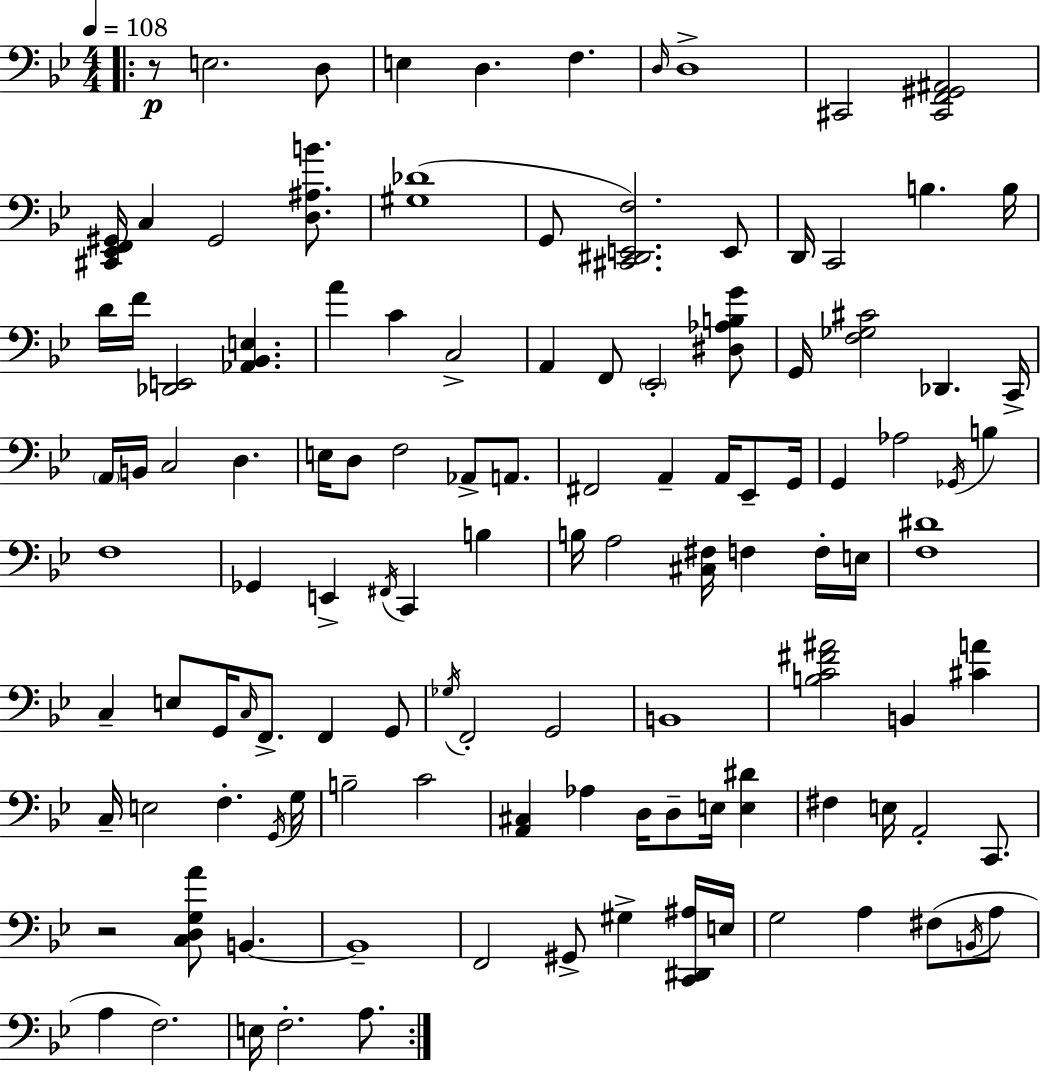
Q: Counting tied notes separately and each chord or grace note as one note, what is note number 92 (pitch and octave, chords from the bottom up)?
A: D3